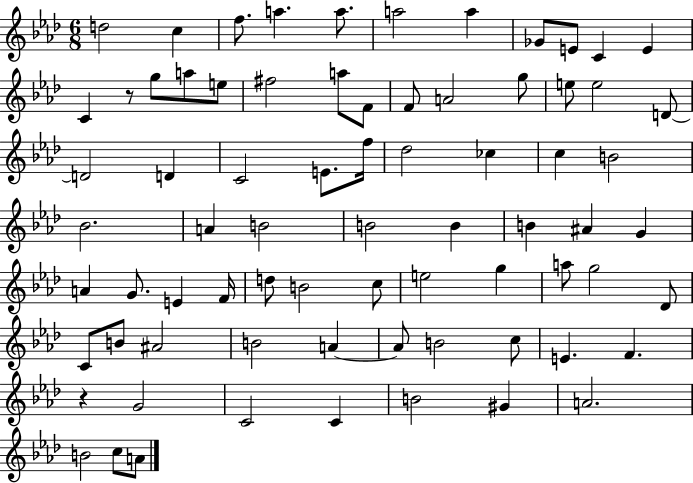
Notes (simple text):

D5/h C5/q F5/e. A5/q. A5/e. A5/h A5/q Gb4/e E4/e C4/q E4/q C4/q R/e G5/e A5/e E5/e F#5/h A5/e F4/e F4/e A4/h G5/e E5/e E5/h D4/e D4/h D4/q C4/h E4/e. F5/s Db5/h Cb5/q C5/q B4/h Bb4/h. A4/q B4/h B4/h B4/q B4/q A#4/q G4/q A4/q G4/e. E4/q F4/s D5/e B4/h C5/e E5/h G5/q A5/e G5/h Db4/e C4/e B4/e A#4/h B4/h A4/q A4/e B4/h C5/e E4/q. F4/q. R/q G4/h C4/h C4/q B4/h G#4/q A4/h. B4/h C5/e A4/e